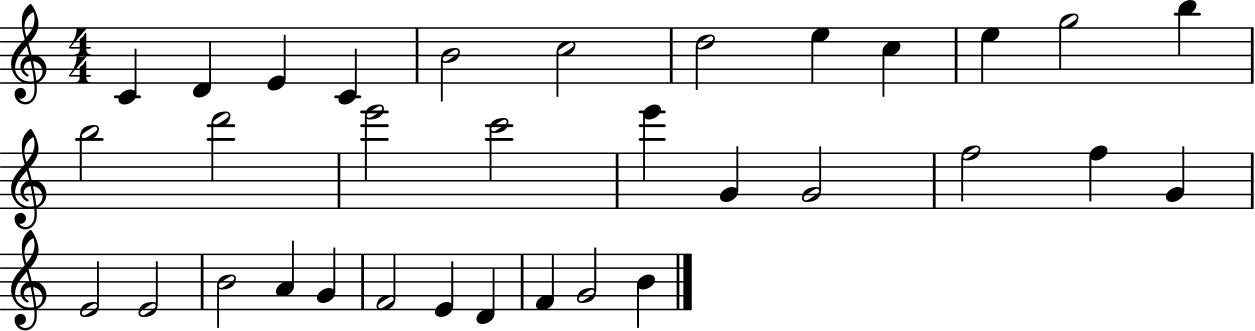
{
  \clef treble
  \numericTimeSignature
  \time 4/4
  \key c \major
  c'4 d'4 e'4 c'4 | b'2 c''2 | d''2 e''4 c''4 | e''4 g''2 b''4 | \break b''2 d'''2 | e'''2 c'''2 | e'''4 g'4 g'2 | f''2 f''4 g'4 | \break e'2 e'2 | b'2 a'4 g'4 | f'2 e'4 d'4 | f'4 g'2 b'4 | \break \bar "|."
}